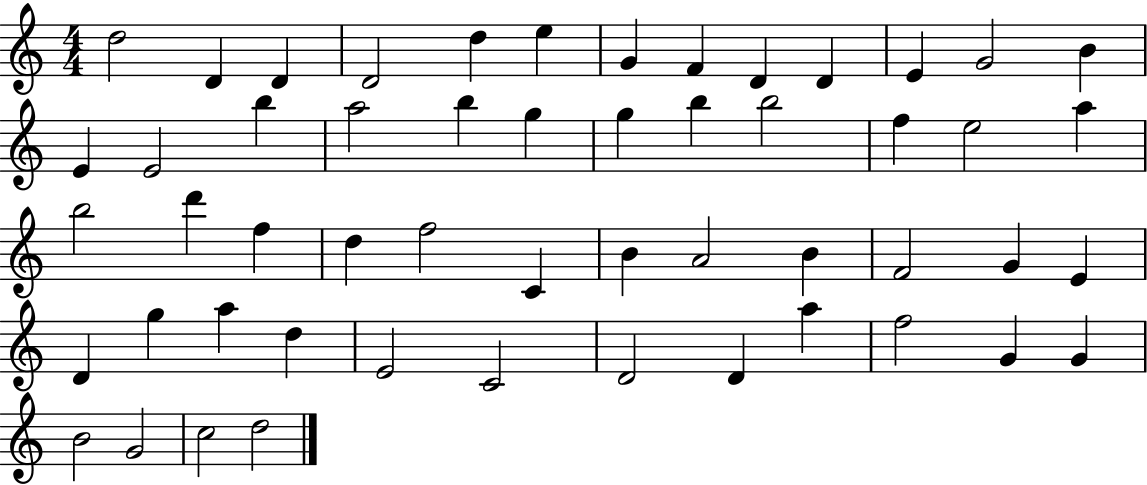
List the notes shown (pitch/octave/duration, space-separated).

D5/h D4/q D4/q D4/h D5/q E5/q G4/q F4/q D4/q D4/q E4/q G4/h B4/q E4/q E4/h B5/q A5/h B5/q G5/q G5/q B5/q B5/h F5/q E5/h A5/q B5/h D6/q F5/q D5/q F5/h C4/q B4/q A4/h B4/q F4/h G4/q E4/q D4/q G5/q A5/q D5/q E4/h C4/h D4/h D4/q A5/q F5/h G4/q G4/q B4/h G4/h C5/h D5/h